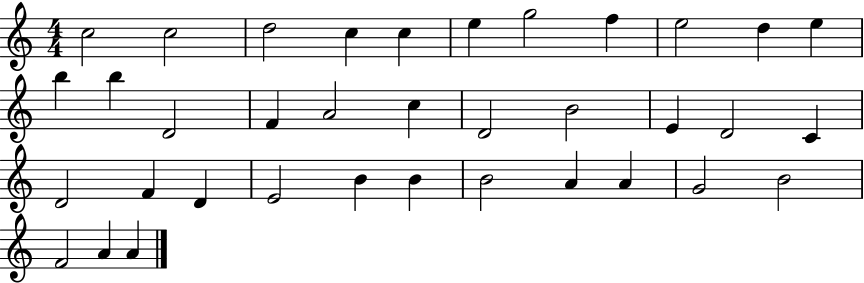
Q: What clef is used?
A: treble